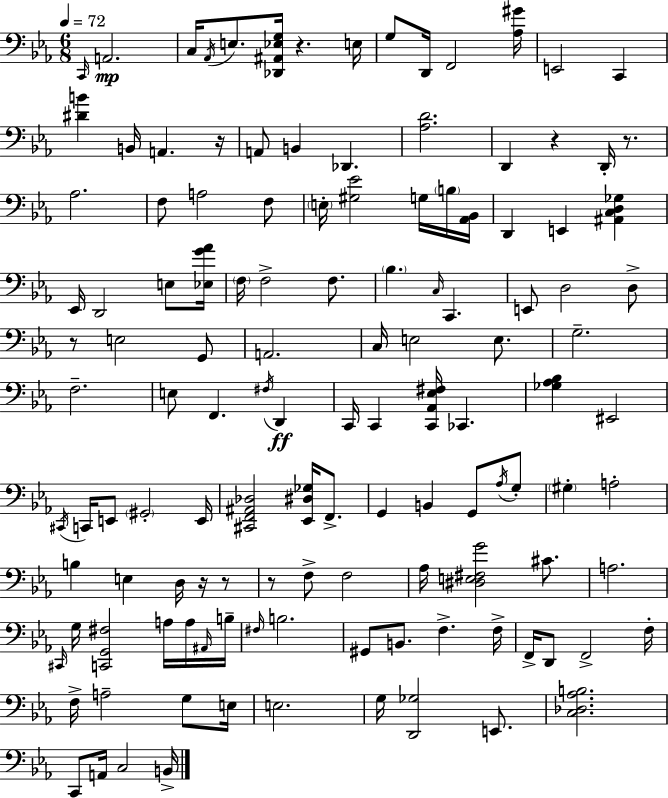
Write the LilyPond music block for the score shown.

{
  \clef bass
  \numericTimeSignature
  \time 6/8
  \key ees \major
  \tempo 4 = 72
  \grace { c,16 }\mp a,2. | c16 \acciaccatura { aes,16 } e8. <des, ais, ees g>16 r4. e16 | g8 d,16 f,2 <aes gis'>16 | e,2 c,4 | \break <dis' b'>4 b,16 a,4. r16 | a,8 b,4 des,4. | <aes d'>2. | d,4 r4 d,16-. r8. | \break aes2. | f8 a2 f8 | \parenthesize e16-. <gis ees'>2 g16 \parenthesize b16 <aes, bes,>16 | d,4 e,4 <ais, c d ges>4 | \break ees,16 d,2 e8 <ees g' aes'>16 | \parenthesize f16 f2-> f8. | \parenthesize bes4. \grace { c16 } c,4. | e,8 d2 d8-> | \break r8 e2 g,8 | a,2. | c16 e2 e8. | g2.-- | \break f2.-- | e8 f,4. \acciaccatura { fis16 } d,4\ff | c,16 c,4 <c, aes, ees fis>16 ces,4. | <ges aes bes>4 eis,2 | \break \acciaccatura { cis,16 } c,16 e,8 \parenthesize gis,2-. e,16 | <cis, f, ais, des>2 <ees, dis ges>16 f,8.-> | g,4 b,4 g,8 \acciaccatura { aes16 } g8-. | \parenthesize gis4-. a2-. | \break b4 e4 d16 r16 r8 | r8 f8-> f2 | aes16 <dis e fis g'>2 cis'8. | a2. | \break \grace { cis,16 } g16 <c, g, fis>2 a16 a16 \grace { ais,16 } b16-- | \grace { fis16 } b2. | gis,8 b,8. f4.-> f16-> | f,16-> d,8 f,2-> f16-. | \break f16-> a2-- g8 e16 | e2. | g16 <d, ges>2 e,8. | <c des aes b>2. | \break c,8 a,16 c2 b,16-> | \bar "|."
}